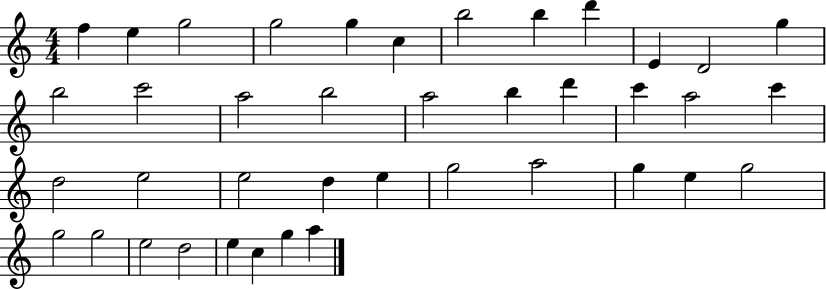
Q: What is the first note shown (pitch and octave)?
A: F5